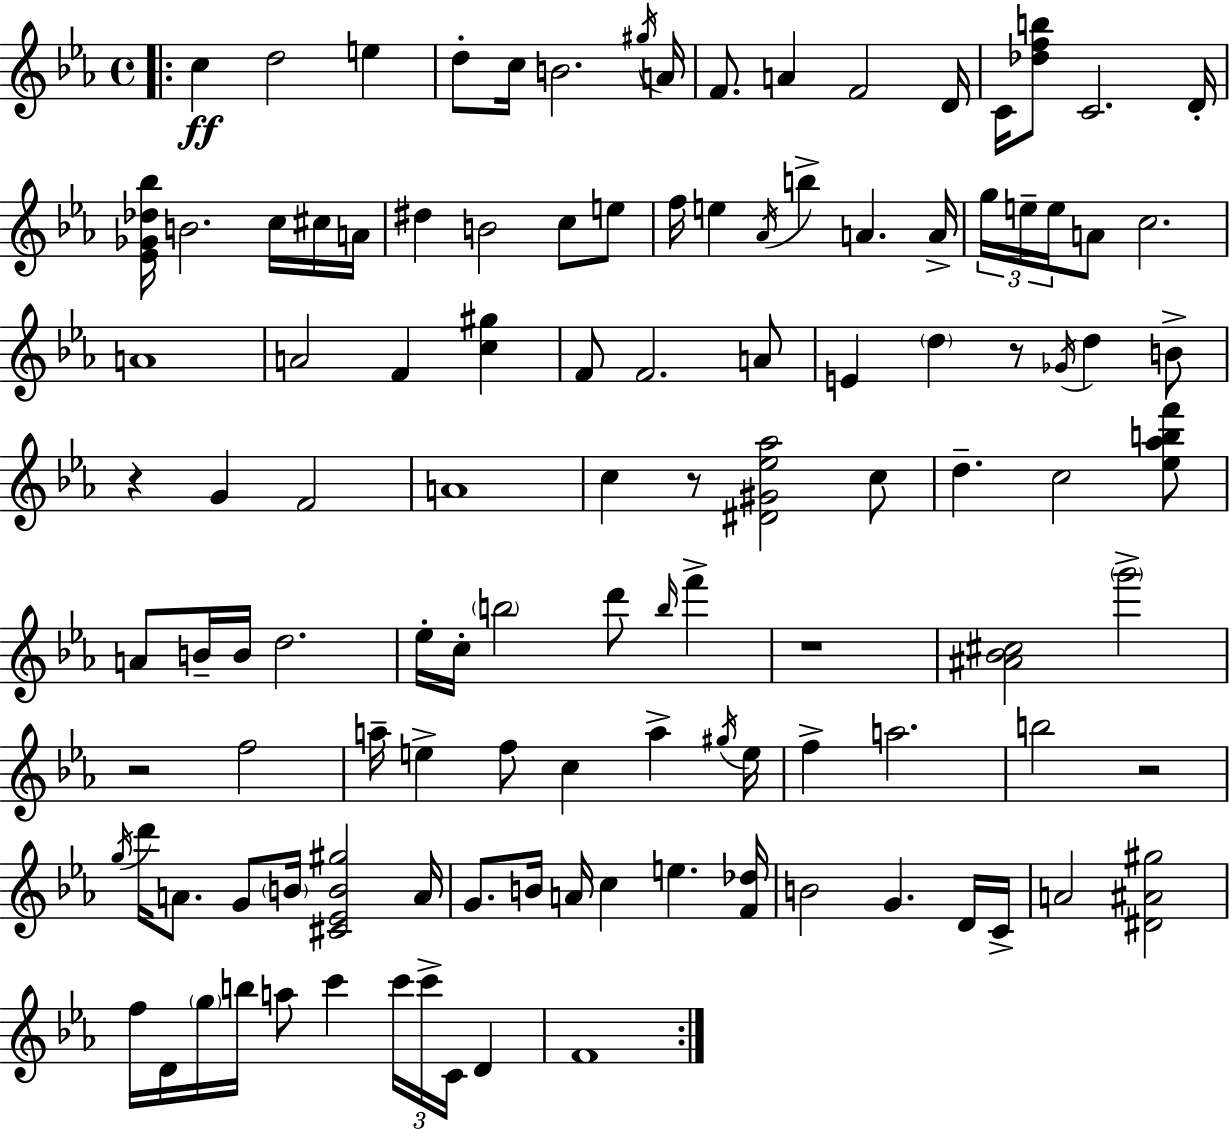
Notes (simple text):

C5/q D5/h E5/q D5/e C5/s B4/h. {G#5/s} A4/s F4/e. A4/q F4/h D4/s C4/s [Db5,F5,B5]/e C4/h. D4/s [Eb4,Gb4,Db5,Bb5]/s B4/h. C5/s C#5/s A4/s D#5/q B4/h C5/e E5/e F5/s E5/q {Ab4/s} B5/q A4/q. A4/s 3(G5/s E5/s E5/s) A4/e C5/h. A4/w A4/h F4/q [C5,G#5]/q F4/e F4/h. A4/e E4/q D5/q R/e {Gb4/s} D5/q B4/e R/q G4/q F4/h A4/w C5/q R/e [D#4,G#4,Eb5,Ab5]/h C5/e D5/q. C5/h [Eb5,Ab5,B5,F6]/e A4/e B4/s B4/s D5/h. Eb5/s C5/s B5/h D6/e {B5/s} F6/q R/w [A#4,Bb4,C#5]/h G6/h R/h F5/h A5/s E5/q F5/e C5/q A5/q {G#5/s} E5/s F5/q A5/h. B5/h R/h {G5/s} D6/s A4/e. G4/e B4/s [C#4,Eb4,B4,G#5]/h A4/s G4/e. B4/s A4/s C5/q E5/q. [F4,Db5]/s B4/h G4/q. D4/s C4/s A4/h [D#4,A#4,G#5]/h F5/s D4/s G5/s B5/s A5/e C6/q 3(C6/s C6/s C4/s) D4/q F4/w